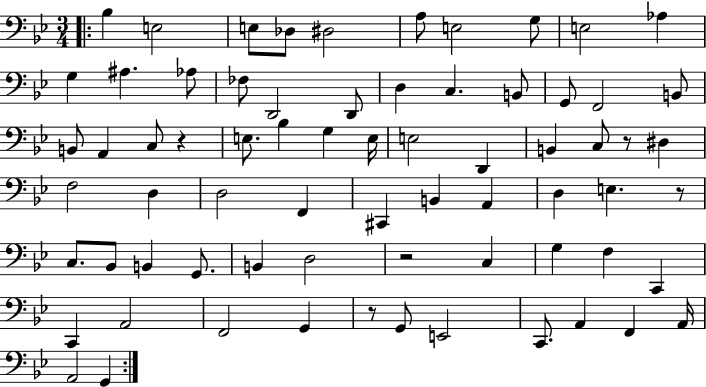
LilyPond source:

{
  \clef bass
  \numericTimeSignature
  \time 3/4
  \key bes \major
  \repeat volta 2 { \bar ".|:" bes4 e2 | e8 des8 dis2 | a8 e2 g8 | e2 aes4 | \break g4 ais4. aes8 | fes8 d,2 d,8 | d4 c4. b,8 | g,8 f,2 b,8 | \break b,8 a,4 c8 r4 | e8. bes4 g4 e16 | e2 d,4 | b,4 c8 r8 dis4 | \break f2 d4 | d2 f,4 | cis,4 b,4 a,4 | d4 e4. r8 | \break c8. bes,8 b,4 g,8. | b,4 d2 | r2 c4 | g4 f4 c,4 | \break c,4 a,2 | f,2 g,4 | r8 g,8 e,2 | c,8. a,4 f,4 a,16 | \break a,2 g,4 | }
}